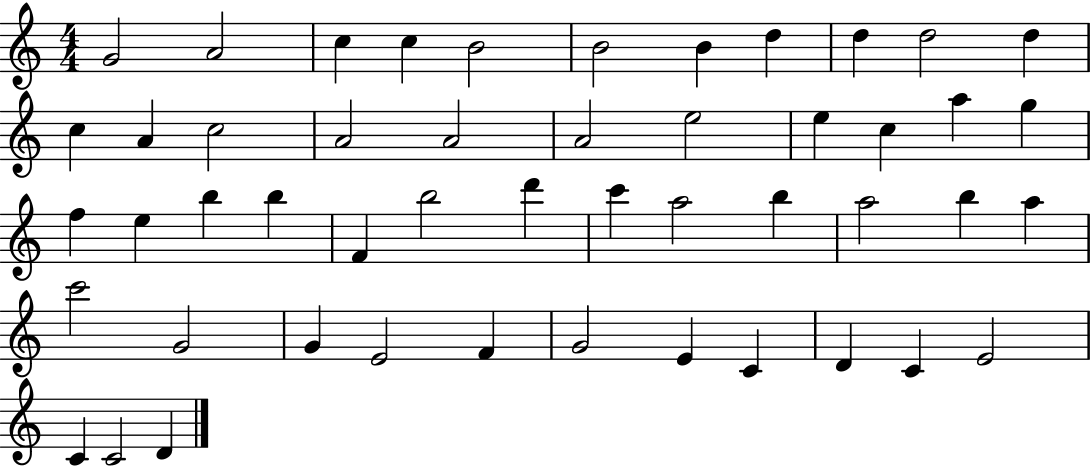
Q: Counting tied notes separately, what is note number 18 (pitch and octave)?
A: E5